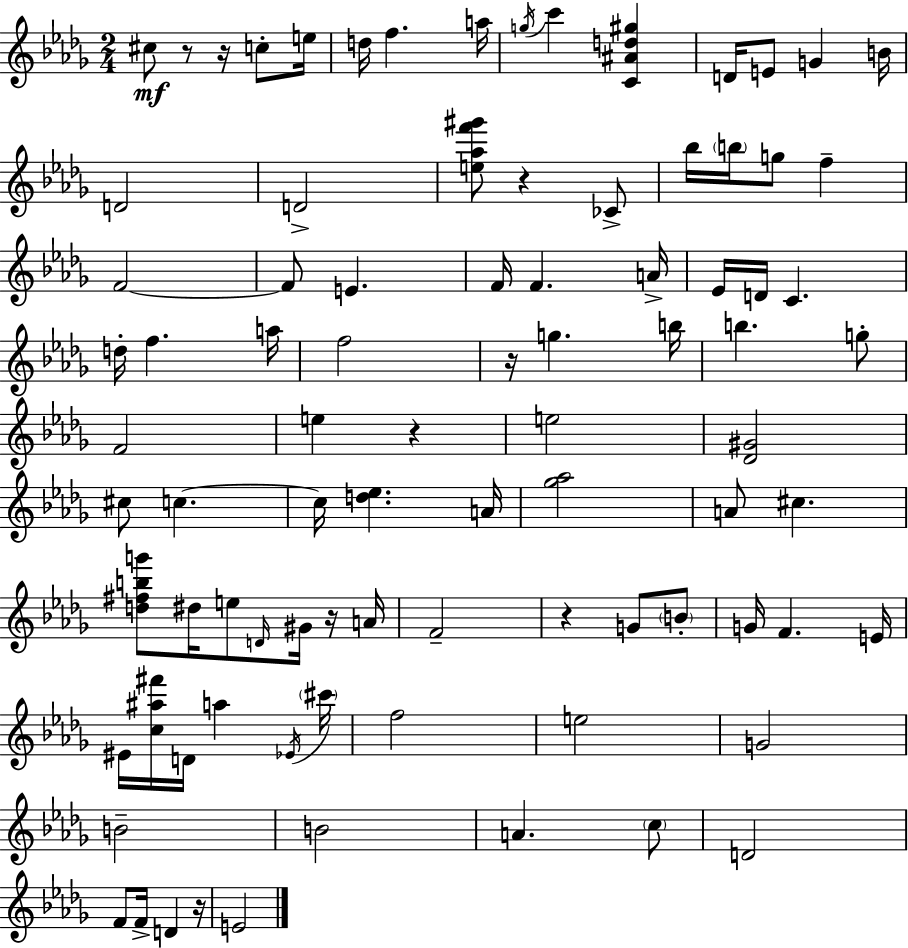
{
  \clef treble
  \numericTimeSignature
  \time 2/4
  \key bes \minor
  cis''8\mf r8 r16 c''8-. e''16 | d''16 f''4. a''16 | \acciaccatura { g''16 } c'''4 <c' ais' d'' gis''>4 | d'16 e'8 g'4 b'16 | \break d'2 | d'2-> | <e'' aes'' f''' gis'''>8 r4 ces'8-> | bes''16 \parenthesize b''16 g''8 f''4-- | \break f'2~ | f'8 e'4. | f'16 f'4. a'16-> | ees'16 d'16 c'4. | \break d''16-. f''4. a''16 | f''2 | r16 g''4. b''16 | b''4. g''8-. | \break f'2 | e''4 r4 | e''2 | <des' gis'>2 | \break cis''8 c''4.~ | c''16 <d'' ees''>4. a'16 | <ges'' aes''>2 | a'8 cis''4. | \break <d'' fis'' b'' g'''>8 dis''16 e''8 \grace { d'16 } gis'16 r16 a'16 | f'2-- | r4 g'8 \parenthesize b'8-. | g'16 f'4. e'16 | \break eis'16 <c'' ais'' fis'''>16 d'16 a''4 \acciaccatura { ees'16 } \parenthesize cis'''16 | f''2 | e''2 | g'2 | \break b'2-- | b'2 | a'4. \parenthesize c''8 | d'2 | \break f'8 f'16-> d'4 r16 | e'2 | \bar "|."
}